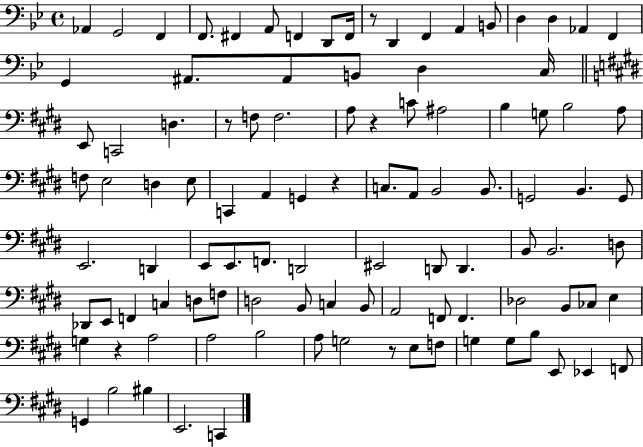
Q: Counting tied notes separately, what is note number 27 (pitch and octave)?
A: F3